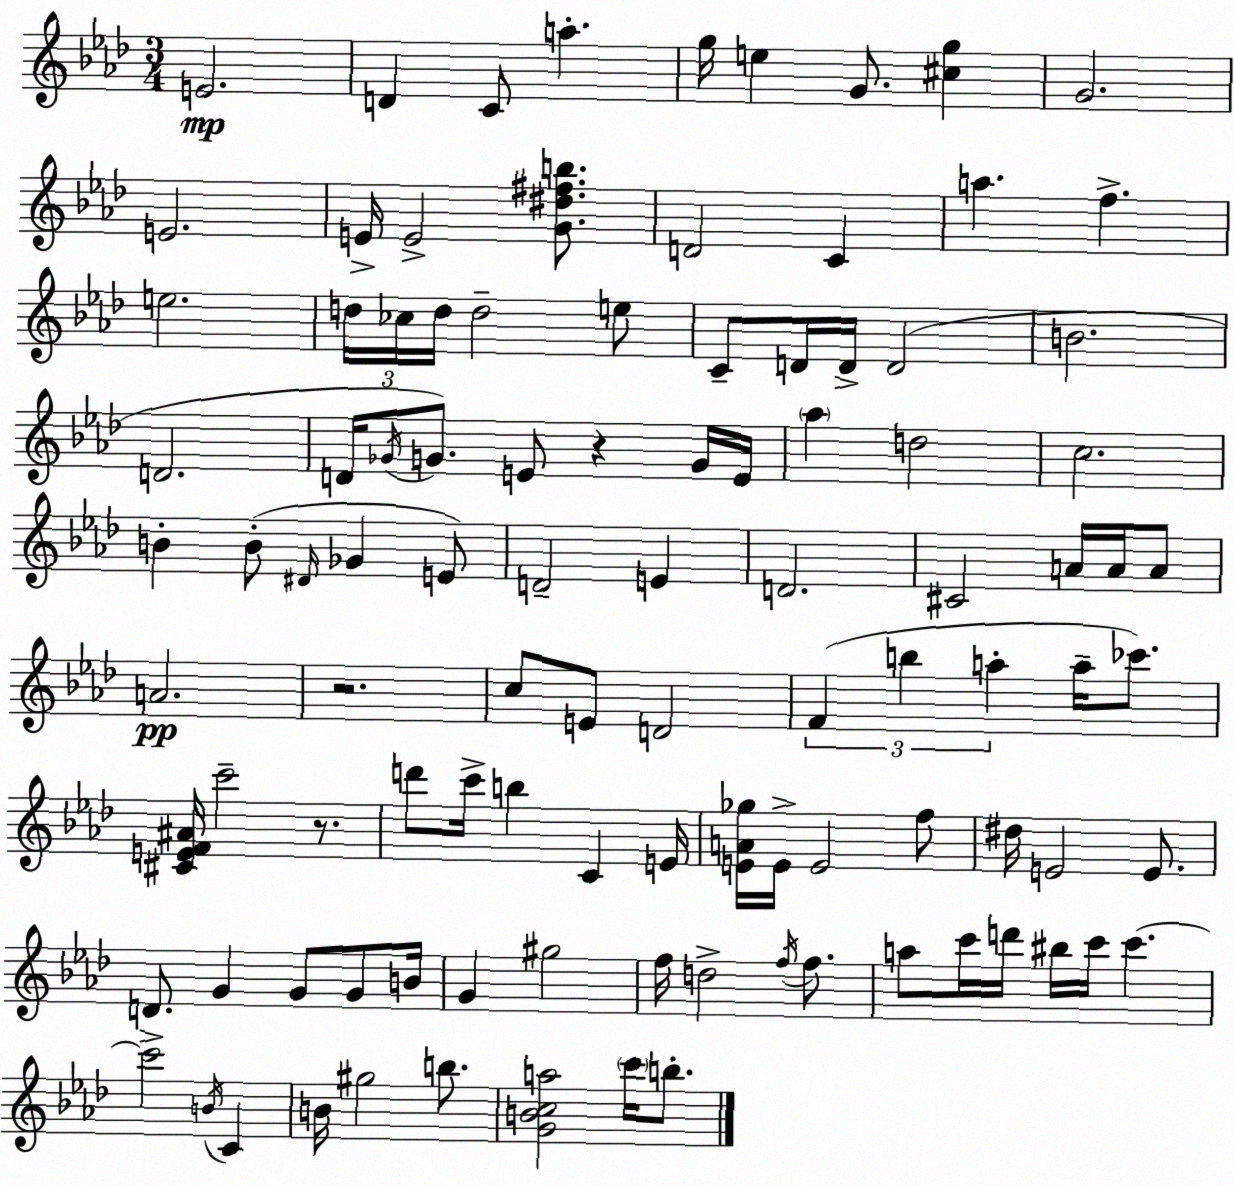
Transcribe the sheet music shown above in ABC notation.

X:1
T:
M:3/4
L:1/8
K:Ab
!mp!=E6 | =D2 C .=a3 | g/2 =e2 G3/2 [^cg]2 | G6 |
=E6 | !accent!=E/2 !accent!=E4 [G^d^f=b]3/2 | =D4 C2 | =a3 !accent!f3 |
=e6 | (3=d/2 _c/2 =d/2 !tenuto!=d4 =e | !tenuto!C =D/2 !accent!=D/2 (=D4 | =B6 |
=D6 | =D/2 {/_G/2} =G3/2) =E z2 =G/2 =E/2 | a2 =d4 | c6 |
.=B2 (.=B {^D/2} _G2 =E) | !tenuto!=D4 =E2 | =D6 | ^C4 =A/2 =A/2 =A |
!pp!=A6 | z6 | c =E =D4 | (3(F2 =b2 .=a2 !tenuto!=a/2 _c'3/2) |
[^C=EF^A]/2 !tenuto!=c'4 z3/2 | =d' !accent!c'/2 =b2 C2 =E/2 | [=E=A_g]/2 !accent!=E/2 =E4 f | ^d/2 =E4 =E3/2 |
=D3/2 G2 G G =B/2 | G2 ^g4 | f/2 !accent!=d4 {/f/2} f3/2 | =a c'/2 =d'/2 ^b/2 c'/2 c'3- |
!accent!c'4 {/=B/2} C2 | =B/2 ^g4 =b3/2 | [G=Bc=a]4 c'/2 .=b3/2 |]